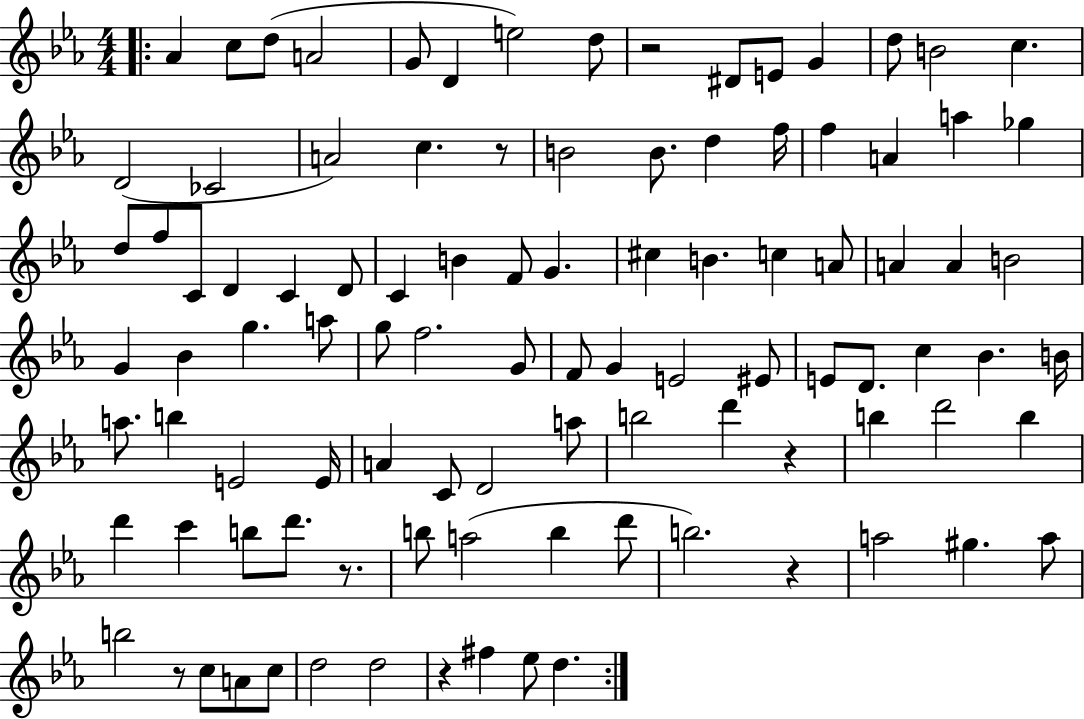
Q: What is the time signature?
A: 4/4